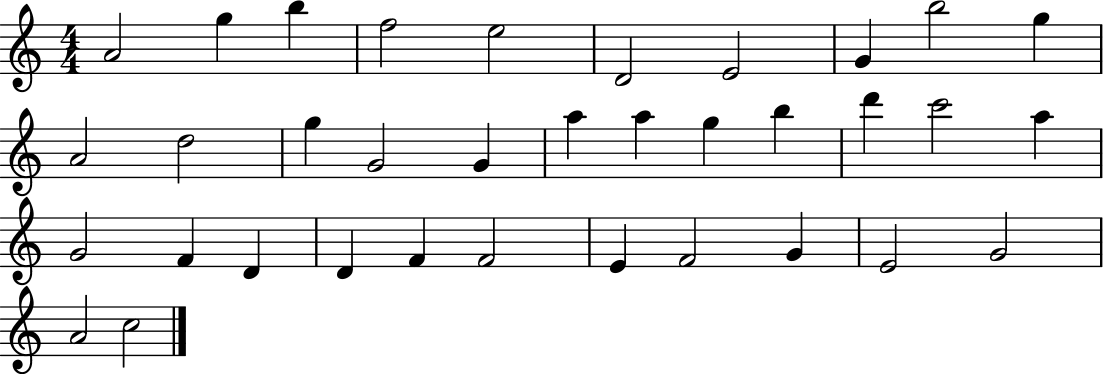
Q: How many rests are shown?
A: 0